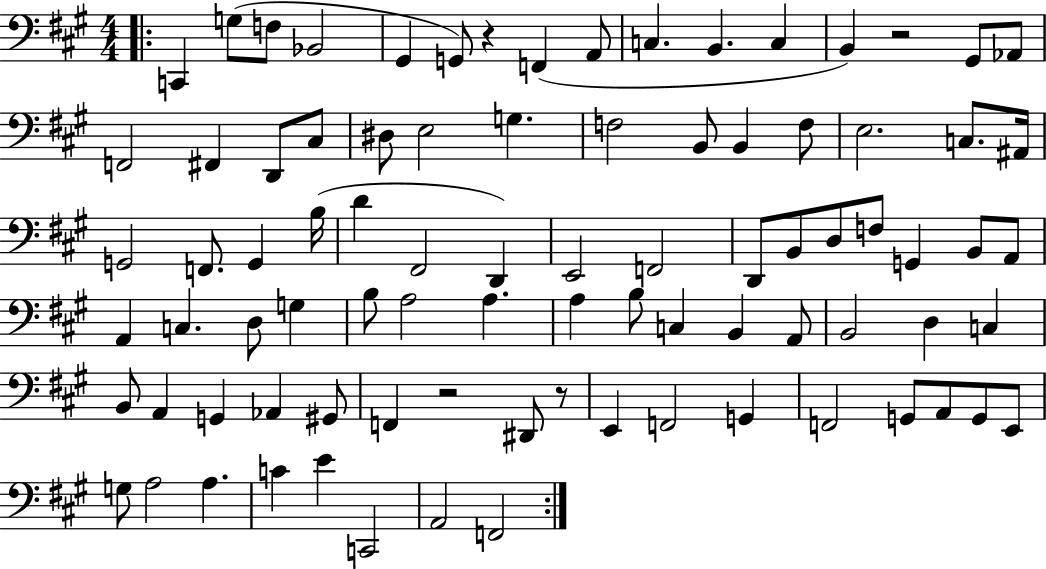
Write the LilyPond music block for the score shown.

{
  \clef bass
  \numericTimeSignature
  \time 4/4
  \key a \major
  \repeat volta 2 { \bar ".|:" c,4 g8( f8 bes,2 | gis,4 g,8) r4 f,4( a,8 | c4. b,4. c4 | b,4) r2 gis,8 aes,8 | \break f,2 fis,4 d,8 cis8 | dis8 e2 g4. | f2 b,8 b,4 f8 | e2. c8. ais,16 | \break g,2 f,8. g,4 b16( | d'4 fis,2 d,4) | e,2 f,2 | d,8 b,8 d8 f8 g,4 b,8 a,8 | \break a,4 c4. d8 g4 | b8 a2 a4. | a4 b8 c4 b,4 a,8 | b,2 d4 c4 | \break b,8 a,4 g,4 aes,4 gis,8 | f,4 r2 dis,8 r8 | e,4 f,2 g,4 | f,2 g,8 a,8 g,8 e,8 | \break g8 a2 a4. | c'4 e'4 c,2 | a,2 f,2 | }
}